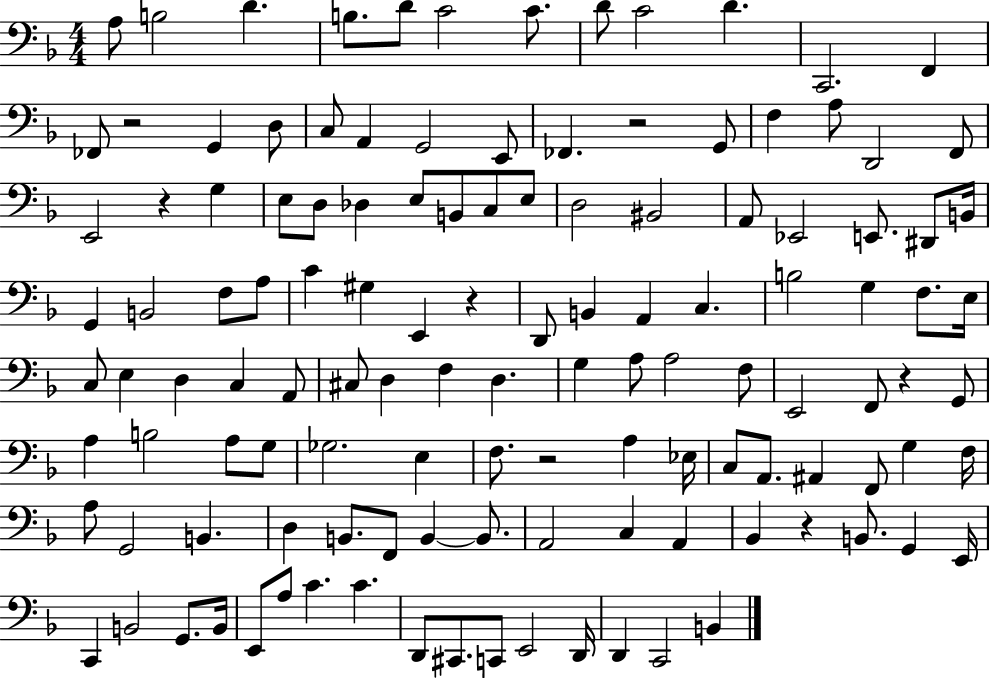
A3/e B3/h D4/q. B3/e. D4/e C4/h C4/e. D4/e C4/h D4/q. C2/h. F2/q Fb2/e R/h G2/q D3/e C3/e A2/q G2/h E2/e Fb2/q. R/h G2/e F3/q A3/e D2/h F2/e E2/h R/q G3/q E3/e D3/e Db3/q E3/e B2/e C3/e E3/e D3/h B#2/h A2/e Eb2/h E2/e. D#2/e B2/s G2/q B2/h F3/e A3/e C4/q G#3/q E2/q R/q D2/e B2/q A2/q C3/q. B3/h G3/q F3/e. E3/s C3/e E3/q D3/q C3/q A2/e C#3/e D3/q F3/q D3/q. G3/q A3/e A3/h F3/e E2/h F2/e R/q G2/e A3/q B3/h A3/e G3/e Gb3/h. E3/q F3/e. R/h A3/q Eb3/s C3/e A2/e. A#2/q F2/e G3/q F3/s A3/e G2/h B2/q. D3/q B2/e. F2/e B2/q B2/e. A2/h C3/q A2/q Bb2/q R/q B2/e. G2/q E2/s C2/q B2/h G2/e. B2/s E2/e A3/e C4/q. C4/q. D2/e C#2/e. C2/e E2/h D2/s D2/q C2/h B2/q